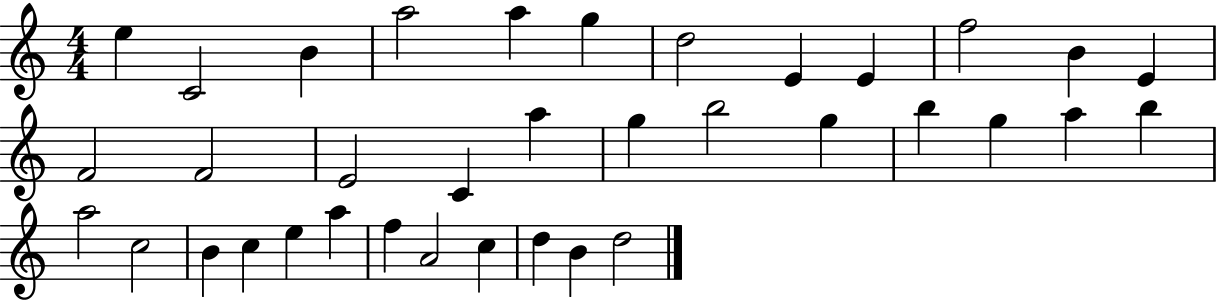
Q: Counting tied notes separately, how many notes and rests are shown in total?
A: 36